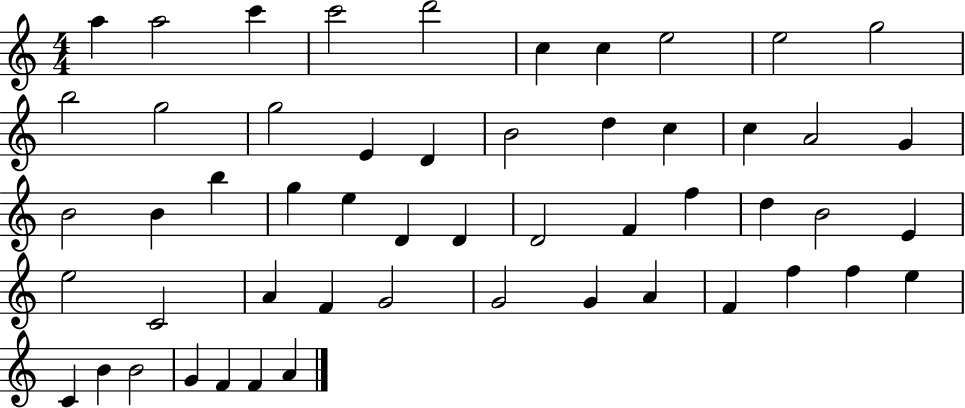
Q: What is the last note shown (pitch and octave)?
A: A4